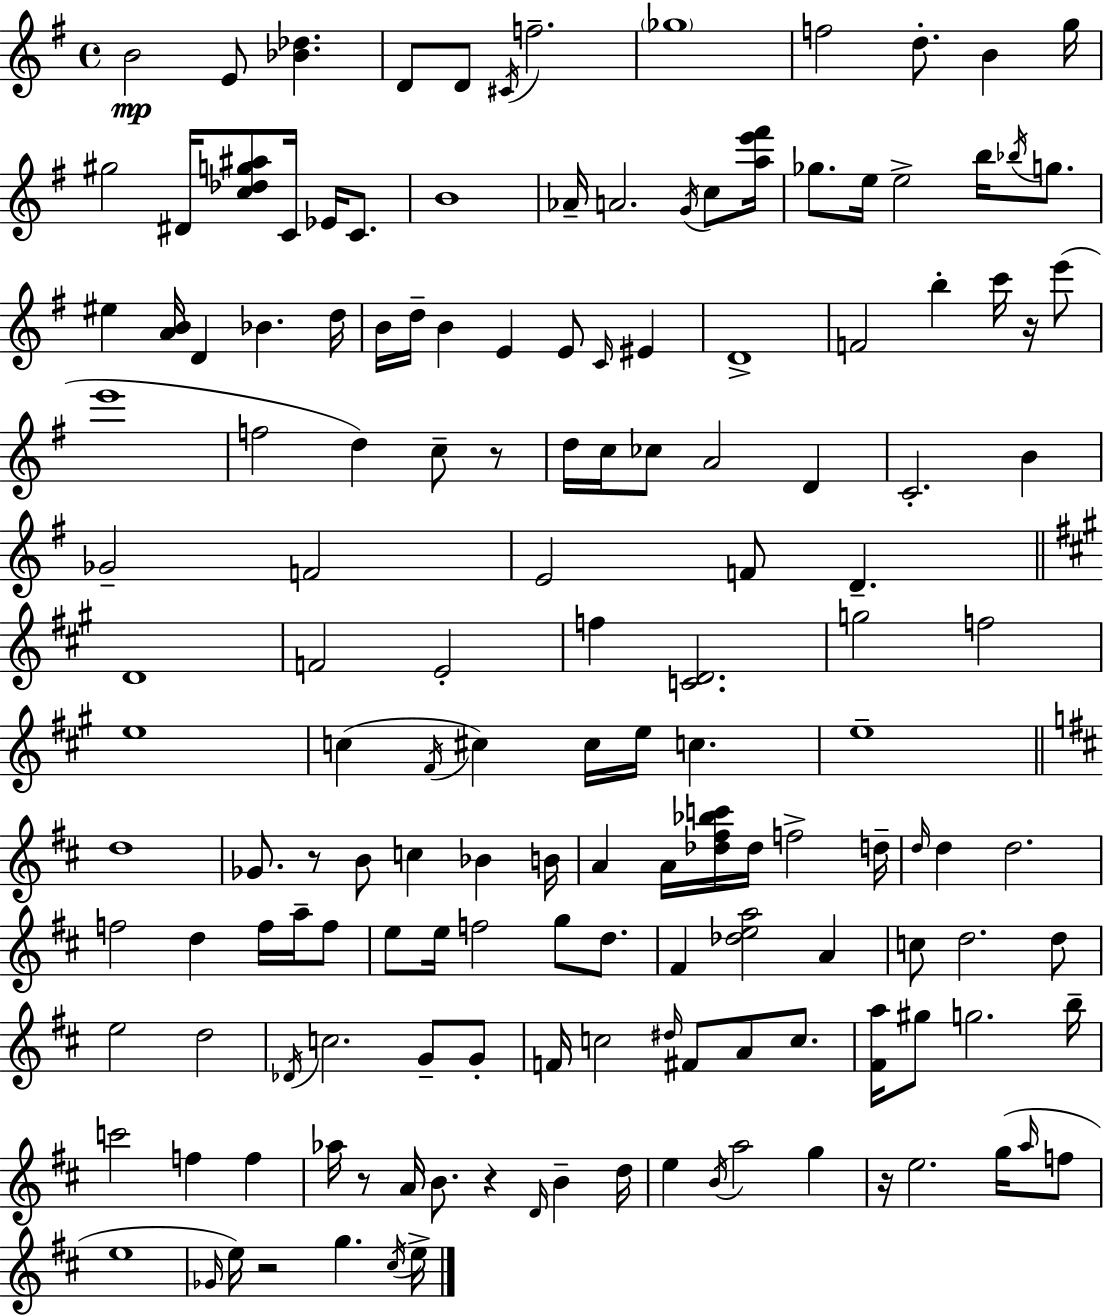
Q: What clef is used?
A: treble